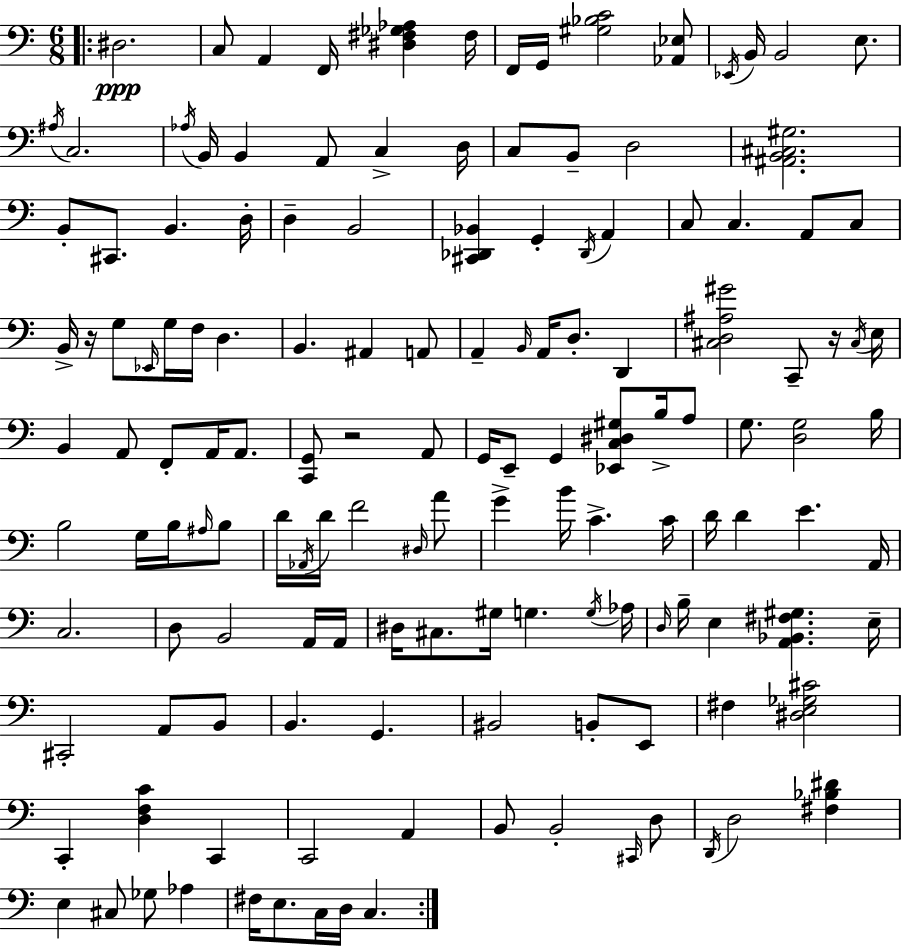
{
  \clef bass
  \numericTimeSignature
  \time 6/8
  \key a \minor
  \repeat volta 2 { \bar ".|:" dis2.\ppp | c8 a,4 f,16 <dis fis ges aes>4 fis16 | f,16 g,16 <gis bes c'>2 <aes, ees>8 | \acciaccatura { ees,16 } b,16 b,2 e8. | \break \acciaccatura { ais16 } c2. | \acciaccatura { aes16 } b,16 b,4 a,8 c4-> d16 | c8 b,8-- d2 | <ais, b, cis gis>2. | \break b,8-. cis,8. b,4. d16-. | d4-- b,2 | <cis, des, bes,>4 g,4-. \acciaccatura { des,16 } a,4 | c8 c4. a,8 c8 | \break b,16-> r16 g8 \grace { ees,16 } g16 f16 d4. | b,4. ais,4 a,8 | a,4-- \grace { b,16 } a,16 d8.-. d,4 | <cis d ais gis'>2 c,8-- r16 \acciaccatura { cis16 } e16 | \break b,4 a,8 f,8-. a,16 a,8. | <c, g,>8 r2 a,8 | g,16 e,8-- g,4 <ees, c dis gis>8 b16-> a8 | g8. <d g>2 b16 | \break b2 g16 b16 \grace { ais16 } b8 | d'16 \acciaccatura { aes,16 } d'16 f'2 \grace { dis16 } a'8 | g'4-> b'16 c'4.-> c'16 | d'16 d'4 e'4. a,16 | \break c2. | d8 b,2 a,16 a,16 | dis16 cis8. gis16 g4. \acciaccatura { g16 } aes16 | \grace { d16 } b16-- e4 <a, bes, fis gis>4. e16-- | \break cis,2-. a,8 b,8 | b,4. g,4. | bis,2 b,8-. e,8 | fis4 <dis e ges cis'>2 | \break c,4-. <d f c'>4 c,4 | c,2 a,4 | b,8 b,2-. \grace { cis,16 } d8 | \acciaccatura { d,16 } d2 <fis bes dis'>4 | \break e4 cis8 ges8 aes4 | fis16 e8. c16 d16 c4. | }
}